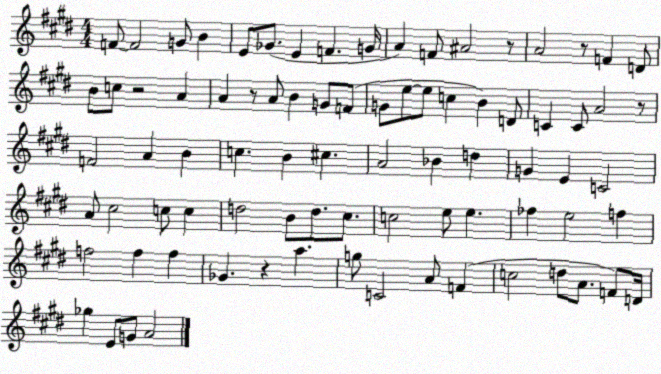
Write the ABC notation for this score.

X:1
T:
M:4/4
L:1/8
K:E
=F- =F4 =G B2 | E (_G3/2 E2 =F3 =G/2 | A2) =F ^A4 z | A4 z =F2 =D |
B =c z4 A2 | A2 z A B2 =G (=F | =G e- e =c2 B2) =D | =C2 =C A4 z |
=F4 A2 B2 | =c3 B2 ^c3 | A4 _B2 =d2 | =G2 E2 =C4 |
A c4 =c =c2 | =d4 B =d3/2 c3/2 | =c4 e e3 | _f2 e4 =f2 |
=f4 =f2 =f2 | _G3 z2 a3 | =g =C4 A (=F2 | =c4 =d A3/2 =F) =D/2 |
_g2 E =G A4 |]